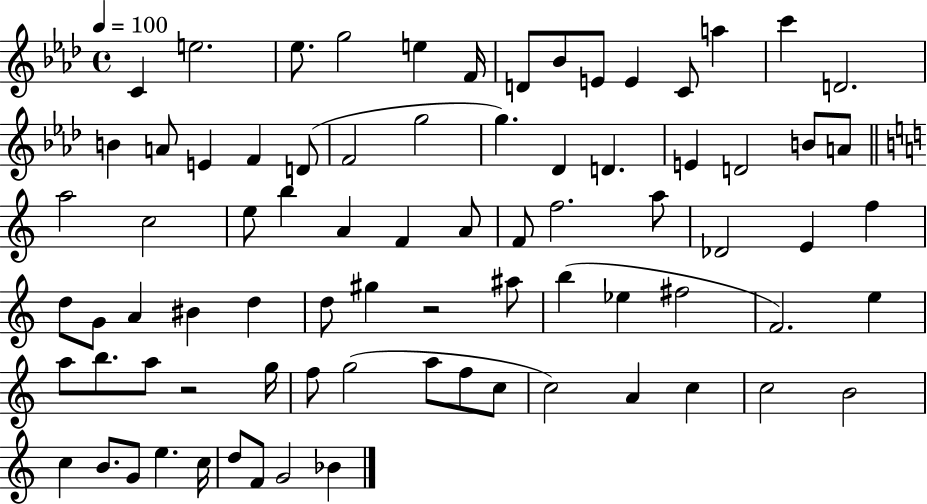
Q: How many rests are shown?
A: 2